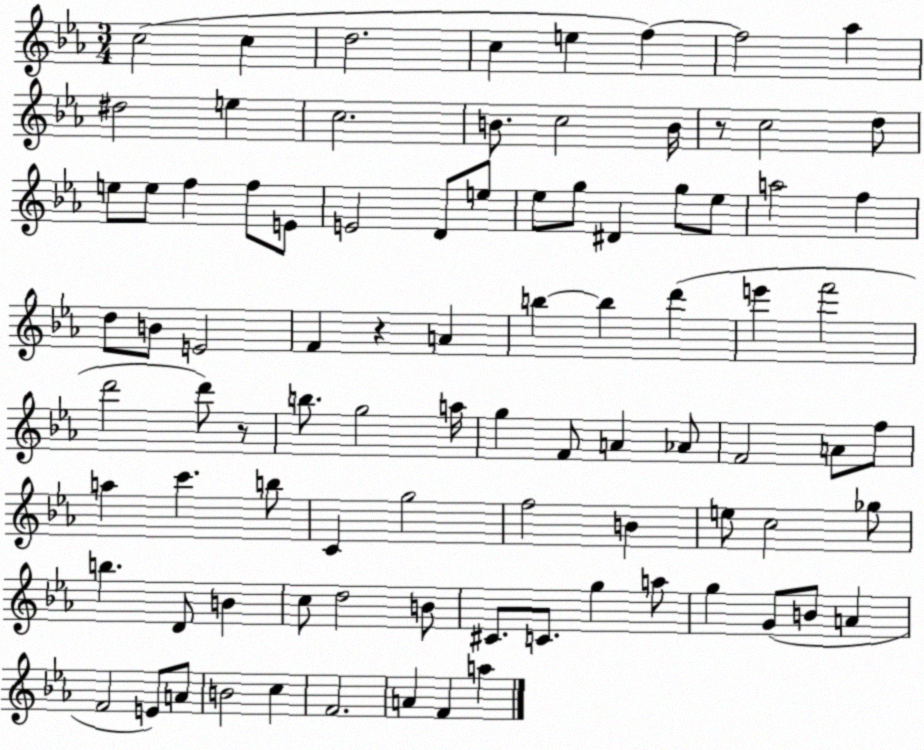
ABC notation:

X:1
T:
M:3/4
L:1/8
K:Eb
(c4 c2 | d6 | c2 =e2 f2-) | f4 a2 |
^d4 =e2 | c6 | =B3/2 c4 =B/2 | z c4 d |
=e =e f2 f =E | =E4 D =e | e g ^D2 g e | =a4 f2 |
d =B =E4 | F2 z2 =A2 | =b2- =b2 (d'2 | =e'2 f'4 |
d'4 d') z | =b3/2 g4 =a/2 | g2 F =A2 _A | F4 =A f |
=a2 c'3 =b | C2 g4 | f4 =B2 | =e c4 _g |
=b3 D =B2 | c d4 =B | ^C3/2 =C3/2 g2 =a | g2 (G =B =A2 |
F4 =E) =A | =B4 c2 | F6 | =A2 F2 =a2 |]